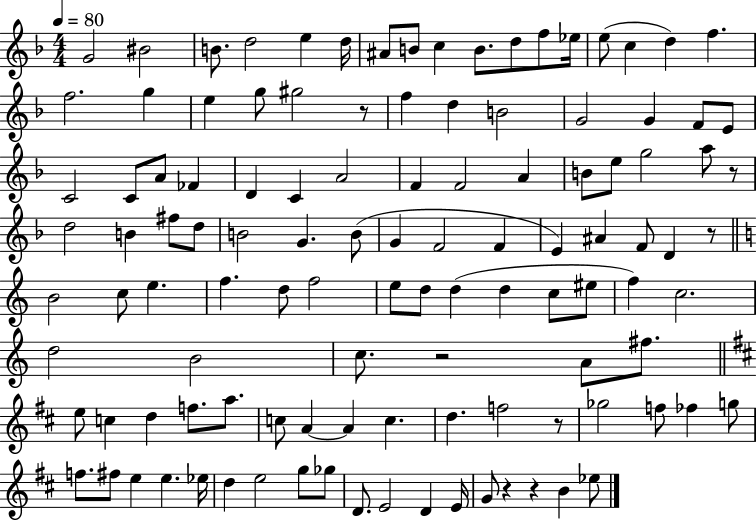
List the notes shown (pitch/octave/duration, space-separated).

G4/h B#4/h B4/e. D5/h E5/q D5/s A#4/e B4/e C5/q B4/e. D5/e F5/e Eb5/s E5/e C5/q D5/q F5/q. F5/h. G5/q E5/q G5/e G#5/h R/e F5/q D5/q B4/h G4/h G4/q F4/e E4/e C4/h C4/e A4/e Fb4/q D4/q C4/q A4/h F4/q F4/h A4/q B4/e E5/e G5/h A5/e R/e D5/h B4/q F#5/e D5/e B4/h G4/q. B4/e G4/q F4/h F4/q E4/q A#4/q F4/e D4/q R/e B4/h C5/e E5/q. F5/q. D5/e F5/h E5/e D5/e D5/q D5/q C5/e E#5/e F5/q C5/h. D5/h B4/h C5/e. R/h A4/e F#5/e. E5/e C5/q D5/q F5/e. A5/e. C5/e A4/q A4/q C5/q. D5/q. F5/h R/e Gb5/h F5/e Fb5/q G5/e F5/e. F#5/e E5/q E5/q. Eb5/s D5/q E5/h G5/e Gb5/e D4/e. E4/h D4/q E4/s G4/e R/q R/q B4/q Eb5/e